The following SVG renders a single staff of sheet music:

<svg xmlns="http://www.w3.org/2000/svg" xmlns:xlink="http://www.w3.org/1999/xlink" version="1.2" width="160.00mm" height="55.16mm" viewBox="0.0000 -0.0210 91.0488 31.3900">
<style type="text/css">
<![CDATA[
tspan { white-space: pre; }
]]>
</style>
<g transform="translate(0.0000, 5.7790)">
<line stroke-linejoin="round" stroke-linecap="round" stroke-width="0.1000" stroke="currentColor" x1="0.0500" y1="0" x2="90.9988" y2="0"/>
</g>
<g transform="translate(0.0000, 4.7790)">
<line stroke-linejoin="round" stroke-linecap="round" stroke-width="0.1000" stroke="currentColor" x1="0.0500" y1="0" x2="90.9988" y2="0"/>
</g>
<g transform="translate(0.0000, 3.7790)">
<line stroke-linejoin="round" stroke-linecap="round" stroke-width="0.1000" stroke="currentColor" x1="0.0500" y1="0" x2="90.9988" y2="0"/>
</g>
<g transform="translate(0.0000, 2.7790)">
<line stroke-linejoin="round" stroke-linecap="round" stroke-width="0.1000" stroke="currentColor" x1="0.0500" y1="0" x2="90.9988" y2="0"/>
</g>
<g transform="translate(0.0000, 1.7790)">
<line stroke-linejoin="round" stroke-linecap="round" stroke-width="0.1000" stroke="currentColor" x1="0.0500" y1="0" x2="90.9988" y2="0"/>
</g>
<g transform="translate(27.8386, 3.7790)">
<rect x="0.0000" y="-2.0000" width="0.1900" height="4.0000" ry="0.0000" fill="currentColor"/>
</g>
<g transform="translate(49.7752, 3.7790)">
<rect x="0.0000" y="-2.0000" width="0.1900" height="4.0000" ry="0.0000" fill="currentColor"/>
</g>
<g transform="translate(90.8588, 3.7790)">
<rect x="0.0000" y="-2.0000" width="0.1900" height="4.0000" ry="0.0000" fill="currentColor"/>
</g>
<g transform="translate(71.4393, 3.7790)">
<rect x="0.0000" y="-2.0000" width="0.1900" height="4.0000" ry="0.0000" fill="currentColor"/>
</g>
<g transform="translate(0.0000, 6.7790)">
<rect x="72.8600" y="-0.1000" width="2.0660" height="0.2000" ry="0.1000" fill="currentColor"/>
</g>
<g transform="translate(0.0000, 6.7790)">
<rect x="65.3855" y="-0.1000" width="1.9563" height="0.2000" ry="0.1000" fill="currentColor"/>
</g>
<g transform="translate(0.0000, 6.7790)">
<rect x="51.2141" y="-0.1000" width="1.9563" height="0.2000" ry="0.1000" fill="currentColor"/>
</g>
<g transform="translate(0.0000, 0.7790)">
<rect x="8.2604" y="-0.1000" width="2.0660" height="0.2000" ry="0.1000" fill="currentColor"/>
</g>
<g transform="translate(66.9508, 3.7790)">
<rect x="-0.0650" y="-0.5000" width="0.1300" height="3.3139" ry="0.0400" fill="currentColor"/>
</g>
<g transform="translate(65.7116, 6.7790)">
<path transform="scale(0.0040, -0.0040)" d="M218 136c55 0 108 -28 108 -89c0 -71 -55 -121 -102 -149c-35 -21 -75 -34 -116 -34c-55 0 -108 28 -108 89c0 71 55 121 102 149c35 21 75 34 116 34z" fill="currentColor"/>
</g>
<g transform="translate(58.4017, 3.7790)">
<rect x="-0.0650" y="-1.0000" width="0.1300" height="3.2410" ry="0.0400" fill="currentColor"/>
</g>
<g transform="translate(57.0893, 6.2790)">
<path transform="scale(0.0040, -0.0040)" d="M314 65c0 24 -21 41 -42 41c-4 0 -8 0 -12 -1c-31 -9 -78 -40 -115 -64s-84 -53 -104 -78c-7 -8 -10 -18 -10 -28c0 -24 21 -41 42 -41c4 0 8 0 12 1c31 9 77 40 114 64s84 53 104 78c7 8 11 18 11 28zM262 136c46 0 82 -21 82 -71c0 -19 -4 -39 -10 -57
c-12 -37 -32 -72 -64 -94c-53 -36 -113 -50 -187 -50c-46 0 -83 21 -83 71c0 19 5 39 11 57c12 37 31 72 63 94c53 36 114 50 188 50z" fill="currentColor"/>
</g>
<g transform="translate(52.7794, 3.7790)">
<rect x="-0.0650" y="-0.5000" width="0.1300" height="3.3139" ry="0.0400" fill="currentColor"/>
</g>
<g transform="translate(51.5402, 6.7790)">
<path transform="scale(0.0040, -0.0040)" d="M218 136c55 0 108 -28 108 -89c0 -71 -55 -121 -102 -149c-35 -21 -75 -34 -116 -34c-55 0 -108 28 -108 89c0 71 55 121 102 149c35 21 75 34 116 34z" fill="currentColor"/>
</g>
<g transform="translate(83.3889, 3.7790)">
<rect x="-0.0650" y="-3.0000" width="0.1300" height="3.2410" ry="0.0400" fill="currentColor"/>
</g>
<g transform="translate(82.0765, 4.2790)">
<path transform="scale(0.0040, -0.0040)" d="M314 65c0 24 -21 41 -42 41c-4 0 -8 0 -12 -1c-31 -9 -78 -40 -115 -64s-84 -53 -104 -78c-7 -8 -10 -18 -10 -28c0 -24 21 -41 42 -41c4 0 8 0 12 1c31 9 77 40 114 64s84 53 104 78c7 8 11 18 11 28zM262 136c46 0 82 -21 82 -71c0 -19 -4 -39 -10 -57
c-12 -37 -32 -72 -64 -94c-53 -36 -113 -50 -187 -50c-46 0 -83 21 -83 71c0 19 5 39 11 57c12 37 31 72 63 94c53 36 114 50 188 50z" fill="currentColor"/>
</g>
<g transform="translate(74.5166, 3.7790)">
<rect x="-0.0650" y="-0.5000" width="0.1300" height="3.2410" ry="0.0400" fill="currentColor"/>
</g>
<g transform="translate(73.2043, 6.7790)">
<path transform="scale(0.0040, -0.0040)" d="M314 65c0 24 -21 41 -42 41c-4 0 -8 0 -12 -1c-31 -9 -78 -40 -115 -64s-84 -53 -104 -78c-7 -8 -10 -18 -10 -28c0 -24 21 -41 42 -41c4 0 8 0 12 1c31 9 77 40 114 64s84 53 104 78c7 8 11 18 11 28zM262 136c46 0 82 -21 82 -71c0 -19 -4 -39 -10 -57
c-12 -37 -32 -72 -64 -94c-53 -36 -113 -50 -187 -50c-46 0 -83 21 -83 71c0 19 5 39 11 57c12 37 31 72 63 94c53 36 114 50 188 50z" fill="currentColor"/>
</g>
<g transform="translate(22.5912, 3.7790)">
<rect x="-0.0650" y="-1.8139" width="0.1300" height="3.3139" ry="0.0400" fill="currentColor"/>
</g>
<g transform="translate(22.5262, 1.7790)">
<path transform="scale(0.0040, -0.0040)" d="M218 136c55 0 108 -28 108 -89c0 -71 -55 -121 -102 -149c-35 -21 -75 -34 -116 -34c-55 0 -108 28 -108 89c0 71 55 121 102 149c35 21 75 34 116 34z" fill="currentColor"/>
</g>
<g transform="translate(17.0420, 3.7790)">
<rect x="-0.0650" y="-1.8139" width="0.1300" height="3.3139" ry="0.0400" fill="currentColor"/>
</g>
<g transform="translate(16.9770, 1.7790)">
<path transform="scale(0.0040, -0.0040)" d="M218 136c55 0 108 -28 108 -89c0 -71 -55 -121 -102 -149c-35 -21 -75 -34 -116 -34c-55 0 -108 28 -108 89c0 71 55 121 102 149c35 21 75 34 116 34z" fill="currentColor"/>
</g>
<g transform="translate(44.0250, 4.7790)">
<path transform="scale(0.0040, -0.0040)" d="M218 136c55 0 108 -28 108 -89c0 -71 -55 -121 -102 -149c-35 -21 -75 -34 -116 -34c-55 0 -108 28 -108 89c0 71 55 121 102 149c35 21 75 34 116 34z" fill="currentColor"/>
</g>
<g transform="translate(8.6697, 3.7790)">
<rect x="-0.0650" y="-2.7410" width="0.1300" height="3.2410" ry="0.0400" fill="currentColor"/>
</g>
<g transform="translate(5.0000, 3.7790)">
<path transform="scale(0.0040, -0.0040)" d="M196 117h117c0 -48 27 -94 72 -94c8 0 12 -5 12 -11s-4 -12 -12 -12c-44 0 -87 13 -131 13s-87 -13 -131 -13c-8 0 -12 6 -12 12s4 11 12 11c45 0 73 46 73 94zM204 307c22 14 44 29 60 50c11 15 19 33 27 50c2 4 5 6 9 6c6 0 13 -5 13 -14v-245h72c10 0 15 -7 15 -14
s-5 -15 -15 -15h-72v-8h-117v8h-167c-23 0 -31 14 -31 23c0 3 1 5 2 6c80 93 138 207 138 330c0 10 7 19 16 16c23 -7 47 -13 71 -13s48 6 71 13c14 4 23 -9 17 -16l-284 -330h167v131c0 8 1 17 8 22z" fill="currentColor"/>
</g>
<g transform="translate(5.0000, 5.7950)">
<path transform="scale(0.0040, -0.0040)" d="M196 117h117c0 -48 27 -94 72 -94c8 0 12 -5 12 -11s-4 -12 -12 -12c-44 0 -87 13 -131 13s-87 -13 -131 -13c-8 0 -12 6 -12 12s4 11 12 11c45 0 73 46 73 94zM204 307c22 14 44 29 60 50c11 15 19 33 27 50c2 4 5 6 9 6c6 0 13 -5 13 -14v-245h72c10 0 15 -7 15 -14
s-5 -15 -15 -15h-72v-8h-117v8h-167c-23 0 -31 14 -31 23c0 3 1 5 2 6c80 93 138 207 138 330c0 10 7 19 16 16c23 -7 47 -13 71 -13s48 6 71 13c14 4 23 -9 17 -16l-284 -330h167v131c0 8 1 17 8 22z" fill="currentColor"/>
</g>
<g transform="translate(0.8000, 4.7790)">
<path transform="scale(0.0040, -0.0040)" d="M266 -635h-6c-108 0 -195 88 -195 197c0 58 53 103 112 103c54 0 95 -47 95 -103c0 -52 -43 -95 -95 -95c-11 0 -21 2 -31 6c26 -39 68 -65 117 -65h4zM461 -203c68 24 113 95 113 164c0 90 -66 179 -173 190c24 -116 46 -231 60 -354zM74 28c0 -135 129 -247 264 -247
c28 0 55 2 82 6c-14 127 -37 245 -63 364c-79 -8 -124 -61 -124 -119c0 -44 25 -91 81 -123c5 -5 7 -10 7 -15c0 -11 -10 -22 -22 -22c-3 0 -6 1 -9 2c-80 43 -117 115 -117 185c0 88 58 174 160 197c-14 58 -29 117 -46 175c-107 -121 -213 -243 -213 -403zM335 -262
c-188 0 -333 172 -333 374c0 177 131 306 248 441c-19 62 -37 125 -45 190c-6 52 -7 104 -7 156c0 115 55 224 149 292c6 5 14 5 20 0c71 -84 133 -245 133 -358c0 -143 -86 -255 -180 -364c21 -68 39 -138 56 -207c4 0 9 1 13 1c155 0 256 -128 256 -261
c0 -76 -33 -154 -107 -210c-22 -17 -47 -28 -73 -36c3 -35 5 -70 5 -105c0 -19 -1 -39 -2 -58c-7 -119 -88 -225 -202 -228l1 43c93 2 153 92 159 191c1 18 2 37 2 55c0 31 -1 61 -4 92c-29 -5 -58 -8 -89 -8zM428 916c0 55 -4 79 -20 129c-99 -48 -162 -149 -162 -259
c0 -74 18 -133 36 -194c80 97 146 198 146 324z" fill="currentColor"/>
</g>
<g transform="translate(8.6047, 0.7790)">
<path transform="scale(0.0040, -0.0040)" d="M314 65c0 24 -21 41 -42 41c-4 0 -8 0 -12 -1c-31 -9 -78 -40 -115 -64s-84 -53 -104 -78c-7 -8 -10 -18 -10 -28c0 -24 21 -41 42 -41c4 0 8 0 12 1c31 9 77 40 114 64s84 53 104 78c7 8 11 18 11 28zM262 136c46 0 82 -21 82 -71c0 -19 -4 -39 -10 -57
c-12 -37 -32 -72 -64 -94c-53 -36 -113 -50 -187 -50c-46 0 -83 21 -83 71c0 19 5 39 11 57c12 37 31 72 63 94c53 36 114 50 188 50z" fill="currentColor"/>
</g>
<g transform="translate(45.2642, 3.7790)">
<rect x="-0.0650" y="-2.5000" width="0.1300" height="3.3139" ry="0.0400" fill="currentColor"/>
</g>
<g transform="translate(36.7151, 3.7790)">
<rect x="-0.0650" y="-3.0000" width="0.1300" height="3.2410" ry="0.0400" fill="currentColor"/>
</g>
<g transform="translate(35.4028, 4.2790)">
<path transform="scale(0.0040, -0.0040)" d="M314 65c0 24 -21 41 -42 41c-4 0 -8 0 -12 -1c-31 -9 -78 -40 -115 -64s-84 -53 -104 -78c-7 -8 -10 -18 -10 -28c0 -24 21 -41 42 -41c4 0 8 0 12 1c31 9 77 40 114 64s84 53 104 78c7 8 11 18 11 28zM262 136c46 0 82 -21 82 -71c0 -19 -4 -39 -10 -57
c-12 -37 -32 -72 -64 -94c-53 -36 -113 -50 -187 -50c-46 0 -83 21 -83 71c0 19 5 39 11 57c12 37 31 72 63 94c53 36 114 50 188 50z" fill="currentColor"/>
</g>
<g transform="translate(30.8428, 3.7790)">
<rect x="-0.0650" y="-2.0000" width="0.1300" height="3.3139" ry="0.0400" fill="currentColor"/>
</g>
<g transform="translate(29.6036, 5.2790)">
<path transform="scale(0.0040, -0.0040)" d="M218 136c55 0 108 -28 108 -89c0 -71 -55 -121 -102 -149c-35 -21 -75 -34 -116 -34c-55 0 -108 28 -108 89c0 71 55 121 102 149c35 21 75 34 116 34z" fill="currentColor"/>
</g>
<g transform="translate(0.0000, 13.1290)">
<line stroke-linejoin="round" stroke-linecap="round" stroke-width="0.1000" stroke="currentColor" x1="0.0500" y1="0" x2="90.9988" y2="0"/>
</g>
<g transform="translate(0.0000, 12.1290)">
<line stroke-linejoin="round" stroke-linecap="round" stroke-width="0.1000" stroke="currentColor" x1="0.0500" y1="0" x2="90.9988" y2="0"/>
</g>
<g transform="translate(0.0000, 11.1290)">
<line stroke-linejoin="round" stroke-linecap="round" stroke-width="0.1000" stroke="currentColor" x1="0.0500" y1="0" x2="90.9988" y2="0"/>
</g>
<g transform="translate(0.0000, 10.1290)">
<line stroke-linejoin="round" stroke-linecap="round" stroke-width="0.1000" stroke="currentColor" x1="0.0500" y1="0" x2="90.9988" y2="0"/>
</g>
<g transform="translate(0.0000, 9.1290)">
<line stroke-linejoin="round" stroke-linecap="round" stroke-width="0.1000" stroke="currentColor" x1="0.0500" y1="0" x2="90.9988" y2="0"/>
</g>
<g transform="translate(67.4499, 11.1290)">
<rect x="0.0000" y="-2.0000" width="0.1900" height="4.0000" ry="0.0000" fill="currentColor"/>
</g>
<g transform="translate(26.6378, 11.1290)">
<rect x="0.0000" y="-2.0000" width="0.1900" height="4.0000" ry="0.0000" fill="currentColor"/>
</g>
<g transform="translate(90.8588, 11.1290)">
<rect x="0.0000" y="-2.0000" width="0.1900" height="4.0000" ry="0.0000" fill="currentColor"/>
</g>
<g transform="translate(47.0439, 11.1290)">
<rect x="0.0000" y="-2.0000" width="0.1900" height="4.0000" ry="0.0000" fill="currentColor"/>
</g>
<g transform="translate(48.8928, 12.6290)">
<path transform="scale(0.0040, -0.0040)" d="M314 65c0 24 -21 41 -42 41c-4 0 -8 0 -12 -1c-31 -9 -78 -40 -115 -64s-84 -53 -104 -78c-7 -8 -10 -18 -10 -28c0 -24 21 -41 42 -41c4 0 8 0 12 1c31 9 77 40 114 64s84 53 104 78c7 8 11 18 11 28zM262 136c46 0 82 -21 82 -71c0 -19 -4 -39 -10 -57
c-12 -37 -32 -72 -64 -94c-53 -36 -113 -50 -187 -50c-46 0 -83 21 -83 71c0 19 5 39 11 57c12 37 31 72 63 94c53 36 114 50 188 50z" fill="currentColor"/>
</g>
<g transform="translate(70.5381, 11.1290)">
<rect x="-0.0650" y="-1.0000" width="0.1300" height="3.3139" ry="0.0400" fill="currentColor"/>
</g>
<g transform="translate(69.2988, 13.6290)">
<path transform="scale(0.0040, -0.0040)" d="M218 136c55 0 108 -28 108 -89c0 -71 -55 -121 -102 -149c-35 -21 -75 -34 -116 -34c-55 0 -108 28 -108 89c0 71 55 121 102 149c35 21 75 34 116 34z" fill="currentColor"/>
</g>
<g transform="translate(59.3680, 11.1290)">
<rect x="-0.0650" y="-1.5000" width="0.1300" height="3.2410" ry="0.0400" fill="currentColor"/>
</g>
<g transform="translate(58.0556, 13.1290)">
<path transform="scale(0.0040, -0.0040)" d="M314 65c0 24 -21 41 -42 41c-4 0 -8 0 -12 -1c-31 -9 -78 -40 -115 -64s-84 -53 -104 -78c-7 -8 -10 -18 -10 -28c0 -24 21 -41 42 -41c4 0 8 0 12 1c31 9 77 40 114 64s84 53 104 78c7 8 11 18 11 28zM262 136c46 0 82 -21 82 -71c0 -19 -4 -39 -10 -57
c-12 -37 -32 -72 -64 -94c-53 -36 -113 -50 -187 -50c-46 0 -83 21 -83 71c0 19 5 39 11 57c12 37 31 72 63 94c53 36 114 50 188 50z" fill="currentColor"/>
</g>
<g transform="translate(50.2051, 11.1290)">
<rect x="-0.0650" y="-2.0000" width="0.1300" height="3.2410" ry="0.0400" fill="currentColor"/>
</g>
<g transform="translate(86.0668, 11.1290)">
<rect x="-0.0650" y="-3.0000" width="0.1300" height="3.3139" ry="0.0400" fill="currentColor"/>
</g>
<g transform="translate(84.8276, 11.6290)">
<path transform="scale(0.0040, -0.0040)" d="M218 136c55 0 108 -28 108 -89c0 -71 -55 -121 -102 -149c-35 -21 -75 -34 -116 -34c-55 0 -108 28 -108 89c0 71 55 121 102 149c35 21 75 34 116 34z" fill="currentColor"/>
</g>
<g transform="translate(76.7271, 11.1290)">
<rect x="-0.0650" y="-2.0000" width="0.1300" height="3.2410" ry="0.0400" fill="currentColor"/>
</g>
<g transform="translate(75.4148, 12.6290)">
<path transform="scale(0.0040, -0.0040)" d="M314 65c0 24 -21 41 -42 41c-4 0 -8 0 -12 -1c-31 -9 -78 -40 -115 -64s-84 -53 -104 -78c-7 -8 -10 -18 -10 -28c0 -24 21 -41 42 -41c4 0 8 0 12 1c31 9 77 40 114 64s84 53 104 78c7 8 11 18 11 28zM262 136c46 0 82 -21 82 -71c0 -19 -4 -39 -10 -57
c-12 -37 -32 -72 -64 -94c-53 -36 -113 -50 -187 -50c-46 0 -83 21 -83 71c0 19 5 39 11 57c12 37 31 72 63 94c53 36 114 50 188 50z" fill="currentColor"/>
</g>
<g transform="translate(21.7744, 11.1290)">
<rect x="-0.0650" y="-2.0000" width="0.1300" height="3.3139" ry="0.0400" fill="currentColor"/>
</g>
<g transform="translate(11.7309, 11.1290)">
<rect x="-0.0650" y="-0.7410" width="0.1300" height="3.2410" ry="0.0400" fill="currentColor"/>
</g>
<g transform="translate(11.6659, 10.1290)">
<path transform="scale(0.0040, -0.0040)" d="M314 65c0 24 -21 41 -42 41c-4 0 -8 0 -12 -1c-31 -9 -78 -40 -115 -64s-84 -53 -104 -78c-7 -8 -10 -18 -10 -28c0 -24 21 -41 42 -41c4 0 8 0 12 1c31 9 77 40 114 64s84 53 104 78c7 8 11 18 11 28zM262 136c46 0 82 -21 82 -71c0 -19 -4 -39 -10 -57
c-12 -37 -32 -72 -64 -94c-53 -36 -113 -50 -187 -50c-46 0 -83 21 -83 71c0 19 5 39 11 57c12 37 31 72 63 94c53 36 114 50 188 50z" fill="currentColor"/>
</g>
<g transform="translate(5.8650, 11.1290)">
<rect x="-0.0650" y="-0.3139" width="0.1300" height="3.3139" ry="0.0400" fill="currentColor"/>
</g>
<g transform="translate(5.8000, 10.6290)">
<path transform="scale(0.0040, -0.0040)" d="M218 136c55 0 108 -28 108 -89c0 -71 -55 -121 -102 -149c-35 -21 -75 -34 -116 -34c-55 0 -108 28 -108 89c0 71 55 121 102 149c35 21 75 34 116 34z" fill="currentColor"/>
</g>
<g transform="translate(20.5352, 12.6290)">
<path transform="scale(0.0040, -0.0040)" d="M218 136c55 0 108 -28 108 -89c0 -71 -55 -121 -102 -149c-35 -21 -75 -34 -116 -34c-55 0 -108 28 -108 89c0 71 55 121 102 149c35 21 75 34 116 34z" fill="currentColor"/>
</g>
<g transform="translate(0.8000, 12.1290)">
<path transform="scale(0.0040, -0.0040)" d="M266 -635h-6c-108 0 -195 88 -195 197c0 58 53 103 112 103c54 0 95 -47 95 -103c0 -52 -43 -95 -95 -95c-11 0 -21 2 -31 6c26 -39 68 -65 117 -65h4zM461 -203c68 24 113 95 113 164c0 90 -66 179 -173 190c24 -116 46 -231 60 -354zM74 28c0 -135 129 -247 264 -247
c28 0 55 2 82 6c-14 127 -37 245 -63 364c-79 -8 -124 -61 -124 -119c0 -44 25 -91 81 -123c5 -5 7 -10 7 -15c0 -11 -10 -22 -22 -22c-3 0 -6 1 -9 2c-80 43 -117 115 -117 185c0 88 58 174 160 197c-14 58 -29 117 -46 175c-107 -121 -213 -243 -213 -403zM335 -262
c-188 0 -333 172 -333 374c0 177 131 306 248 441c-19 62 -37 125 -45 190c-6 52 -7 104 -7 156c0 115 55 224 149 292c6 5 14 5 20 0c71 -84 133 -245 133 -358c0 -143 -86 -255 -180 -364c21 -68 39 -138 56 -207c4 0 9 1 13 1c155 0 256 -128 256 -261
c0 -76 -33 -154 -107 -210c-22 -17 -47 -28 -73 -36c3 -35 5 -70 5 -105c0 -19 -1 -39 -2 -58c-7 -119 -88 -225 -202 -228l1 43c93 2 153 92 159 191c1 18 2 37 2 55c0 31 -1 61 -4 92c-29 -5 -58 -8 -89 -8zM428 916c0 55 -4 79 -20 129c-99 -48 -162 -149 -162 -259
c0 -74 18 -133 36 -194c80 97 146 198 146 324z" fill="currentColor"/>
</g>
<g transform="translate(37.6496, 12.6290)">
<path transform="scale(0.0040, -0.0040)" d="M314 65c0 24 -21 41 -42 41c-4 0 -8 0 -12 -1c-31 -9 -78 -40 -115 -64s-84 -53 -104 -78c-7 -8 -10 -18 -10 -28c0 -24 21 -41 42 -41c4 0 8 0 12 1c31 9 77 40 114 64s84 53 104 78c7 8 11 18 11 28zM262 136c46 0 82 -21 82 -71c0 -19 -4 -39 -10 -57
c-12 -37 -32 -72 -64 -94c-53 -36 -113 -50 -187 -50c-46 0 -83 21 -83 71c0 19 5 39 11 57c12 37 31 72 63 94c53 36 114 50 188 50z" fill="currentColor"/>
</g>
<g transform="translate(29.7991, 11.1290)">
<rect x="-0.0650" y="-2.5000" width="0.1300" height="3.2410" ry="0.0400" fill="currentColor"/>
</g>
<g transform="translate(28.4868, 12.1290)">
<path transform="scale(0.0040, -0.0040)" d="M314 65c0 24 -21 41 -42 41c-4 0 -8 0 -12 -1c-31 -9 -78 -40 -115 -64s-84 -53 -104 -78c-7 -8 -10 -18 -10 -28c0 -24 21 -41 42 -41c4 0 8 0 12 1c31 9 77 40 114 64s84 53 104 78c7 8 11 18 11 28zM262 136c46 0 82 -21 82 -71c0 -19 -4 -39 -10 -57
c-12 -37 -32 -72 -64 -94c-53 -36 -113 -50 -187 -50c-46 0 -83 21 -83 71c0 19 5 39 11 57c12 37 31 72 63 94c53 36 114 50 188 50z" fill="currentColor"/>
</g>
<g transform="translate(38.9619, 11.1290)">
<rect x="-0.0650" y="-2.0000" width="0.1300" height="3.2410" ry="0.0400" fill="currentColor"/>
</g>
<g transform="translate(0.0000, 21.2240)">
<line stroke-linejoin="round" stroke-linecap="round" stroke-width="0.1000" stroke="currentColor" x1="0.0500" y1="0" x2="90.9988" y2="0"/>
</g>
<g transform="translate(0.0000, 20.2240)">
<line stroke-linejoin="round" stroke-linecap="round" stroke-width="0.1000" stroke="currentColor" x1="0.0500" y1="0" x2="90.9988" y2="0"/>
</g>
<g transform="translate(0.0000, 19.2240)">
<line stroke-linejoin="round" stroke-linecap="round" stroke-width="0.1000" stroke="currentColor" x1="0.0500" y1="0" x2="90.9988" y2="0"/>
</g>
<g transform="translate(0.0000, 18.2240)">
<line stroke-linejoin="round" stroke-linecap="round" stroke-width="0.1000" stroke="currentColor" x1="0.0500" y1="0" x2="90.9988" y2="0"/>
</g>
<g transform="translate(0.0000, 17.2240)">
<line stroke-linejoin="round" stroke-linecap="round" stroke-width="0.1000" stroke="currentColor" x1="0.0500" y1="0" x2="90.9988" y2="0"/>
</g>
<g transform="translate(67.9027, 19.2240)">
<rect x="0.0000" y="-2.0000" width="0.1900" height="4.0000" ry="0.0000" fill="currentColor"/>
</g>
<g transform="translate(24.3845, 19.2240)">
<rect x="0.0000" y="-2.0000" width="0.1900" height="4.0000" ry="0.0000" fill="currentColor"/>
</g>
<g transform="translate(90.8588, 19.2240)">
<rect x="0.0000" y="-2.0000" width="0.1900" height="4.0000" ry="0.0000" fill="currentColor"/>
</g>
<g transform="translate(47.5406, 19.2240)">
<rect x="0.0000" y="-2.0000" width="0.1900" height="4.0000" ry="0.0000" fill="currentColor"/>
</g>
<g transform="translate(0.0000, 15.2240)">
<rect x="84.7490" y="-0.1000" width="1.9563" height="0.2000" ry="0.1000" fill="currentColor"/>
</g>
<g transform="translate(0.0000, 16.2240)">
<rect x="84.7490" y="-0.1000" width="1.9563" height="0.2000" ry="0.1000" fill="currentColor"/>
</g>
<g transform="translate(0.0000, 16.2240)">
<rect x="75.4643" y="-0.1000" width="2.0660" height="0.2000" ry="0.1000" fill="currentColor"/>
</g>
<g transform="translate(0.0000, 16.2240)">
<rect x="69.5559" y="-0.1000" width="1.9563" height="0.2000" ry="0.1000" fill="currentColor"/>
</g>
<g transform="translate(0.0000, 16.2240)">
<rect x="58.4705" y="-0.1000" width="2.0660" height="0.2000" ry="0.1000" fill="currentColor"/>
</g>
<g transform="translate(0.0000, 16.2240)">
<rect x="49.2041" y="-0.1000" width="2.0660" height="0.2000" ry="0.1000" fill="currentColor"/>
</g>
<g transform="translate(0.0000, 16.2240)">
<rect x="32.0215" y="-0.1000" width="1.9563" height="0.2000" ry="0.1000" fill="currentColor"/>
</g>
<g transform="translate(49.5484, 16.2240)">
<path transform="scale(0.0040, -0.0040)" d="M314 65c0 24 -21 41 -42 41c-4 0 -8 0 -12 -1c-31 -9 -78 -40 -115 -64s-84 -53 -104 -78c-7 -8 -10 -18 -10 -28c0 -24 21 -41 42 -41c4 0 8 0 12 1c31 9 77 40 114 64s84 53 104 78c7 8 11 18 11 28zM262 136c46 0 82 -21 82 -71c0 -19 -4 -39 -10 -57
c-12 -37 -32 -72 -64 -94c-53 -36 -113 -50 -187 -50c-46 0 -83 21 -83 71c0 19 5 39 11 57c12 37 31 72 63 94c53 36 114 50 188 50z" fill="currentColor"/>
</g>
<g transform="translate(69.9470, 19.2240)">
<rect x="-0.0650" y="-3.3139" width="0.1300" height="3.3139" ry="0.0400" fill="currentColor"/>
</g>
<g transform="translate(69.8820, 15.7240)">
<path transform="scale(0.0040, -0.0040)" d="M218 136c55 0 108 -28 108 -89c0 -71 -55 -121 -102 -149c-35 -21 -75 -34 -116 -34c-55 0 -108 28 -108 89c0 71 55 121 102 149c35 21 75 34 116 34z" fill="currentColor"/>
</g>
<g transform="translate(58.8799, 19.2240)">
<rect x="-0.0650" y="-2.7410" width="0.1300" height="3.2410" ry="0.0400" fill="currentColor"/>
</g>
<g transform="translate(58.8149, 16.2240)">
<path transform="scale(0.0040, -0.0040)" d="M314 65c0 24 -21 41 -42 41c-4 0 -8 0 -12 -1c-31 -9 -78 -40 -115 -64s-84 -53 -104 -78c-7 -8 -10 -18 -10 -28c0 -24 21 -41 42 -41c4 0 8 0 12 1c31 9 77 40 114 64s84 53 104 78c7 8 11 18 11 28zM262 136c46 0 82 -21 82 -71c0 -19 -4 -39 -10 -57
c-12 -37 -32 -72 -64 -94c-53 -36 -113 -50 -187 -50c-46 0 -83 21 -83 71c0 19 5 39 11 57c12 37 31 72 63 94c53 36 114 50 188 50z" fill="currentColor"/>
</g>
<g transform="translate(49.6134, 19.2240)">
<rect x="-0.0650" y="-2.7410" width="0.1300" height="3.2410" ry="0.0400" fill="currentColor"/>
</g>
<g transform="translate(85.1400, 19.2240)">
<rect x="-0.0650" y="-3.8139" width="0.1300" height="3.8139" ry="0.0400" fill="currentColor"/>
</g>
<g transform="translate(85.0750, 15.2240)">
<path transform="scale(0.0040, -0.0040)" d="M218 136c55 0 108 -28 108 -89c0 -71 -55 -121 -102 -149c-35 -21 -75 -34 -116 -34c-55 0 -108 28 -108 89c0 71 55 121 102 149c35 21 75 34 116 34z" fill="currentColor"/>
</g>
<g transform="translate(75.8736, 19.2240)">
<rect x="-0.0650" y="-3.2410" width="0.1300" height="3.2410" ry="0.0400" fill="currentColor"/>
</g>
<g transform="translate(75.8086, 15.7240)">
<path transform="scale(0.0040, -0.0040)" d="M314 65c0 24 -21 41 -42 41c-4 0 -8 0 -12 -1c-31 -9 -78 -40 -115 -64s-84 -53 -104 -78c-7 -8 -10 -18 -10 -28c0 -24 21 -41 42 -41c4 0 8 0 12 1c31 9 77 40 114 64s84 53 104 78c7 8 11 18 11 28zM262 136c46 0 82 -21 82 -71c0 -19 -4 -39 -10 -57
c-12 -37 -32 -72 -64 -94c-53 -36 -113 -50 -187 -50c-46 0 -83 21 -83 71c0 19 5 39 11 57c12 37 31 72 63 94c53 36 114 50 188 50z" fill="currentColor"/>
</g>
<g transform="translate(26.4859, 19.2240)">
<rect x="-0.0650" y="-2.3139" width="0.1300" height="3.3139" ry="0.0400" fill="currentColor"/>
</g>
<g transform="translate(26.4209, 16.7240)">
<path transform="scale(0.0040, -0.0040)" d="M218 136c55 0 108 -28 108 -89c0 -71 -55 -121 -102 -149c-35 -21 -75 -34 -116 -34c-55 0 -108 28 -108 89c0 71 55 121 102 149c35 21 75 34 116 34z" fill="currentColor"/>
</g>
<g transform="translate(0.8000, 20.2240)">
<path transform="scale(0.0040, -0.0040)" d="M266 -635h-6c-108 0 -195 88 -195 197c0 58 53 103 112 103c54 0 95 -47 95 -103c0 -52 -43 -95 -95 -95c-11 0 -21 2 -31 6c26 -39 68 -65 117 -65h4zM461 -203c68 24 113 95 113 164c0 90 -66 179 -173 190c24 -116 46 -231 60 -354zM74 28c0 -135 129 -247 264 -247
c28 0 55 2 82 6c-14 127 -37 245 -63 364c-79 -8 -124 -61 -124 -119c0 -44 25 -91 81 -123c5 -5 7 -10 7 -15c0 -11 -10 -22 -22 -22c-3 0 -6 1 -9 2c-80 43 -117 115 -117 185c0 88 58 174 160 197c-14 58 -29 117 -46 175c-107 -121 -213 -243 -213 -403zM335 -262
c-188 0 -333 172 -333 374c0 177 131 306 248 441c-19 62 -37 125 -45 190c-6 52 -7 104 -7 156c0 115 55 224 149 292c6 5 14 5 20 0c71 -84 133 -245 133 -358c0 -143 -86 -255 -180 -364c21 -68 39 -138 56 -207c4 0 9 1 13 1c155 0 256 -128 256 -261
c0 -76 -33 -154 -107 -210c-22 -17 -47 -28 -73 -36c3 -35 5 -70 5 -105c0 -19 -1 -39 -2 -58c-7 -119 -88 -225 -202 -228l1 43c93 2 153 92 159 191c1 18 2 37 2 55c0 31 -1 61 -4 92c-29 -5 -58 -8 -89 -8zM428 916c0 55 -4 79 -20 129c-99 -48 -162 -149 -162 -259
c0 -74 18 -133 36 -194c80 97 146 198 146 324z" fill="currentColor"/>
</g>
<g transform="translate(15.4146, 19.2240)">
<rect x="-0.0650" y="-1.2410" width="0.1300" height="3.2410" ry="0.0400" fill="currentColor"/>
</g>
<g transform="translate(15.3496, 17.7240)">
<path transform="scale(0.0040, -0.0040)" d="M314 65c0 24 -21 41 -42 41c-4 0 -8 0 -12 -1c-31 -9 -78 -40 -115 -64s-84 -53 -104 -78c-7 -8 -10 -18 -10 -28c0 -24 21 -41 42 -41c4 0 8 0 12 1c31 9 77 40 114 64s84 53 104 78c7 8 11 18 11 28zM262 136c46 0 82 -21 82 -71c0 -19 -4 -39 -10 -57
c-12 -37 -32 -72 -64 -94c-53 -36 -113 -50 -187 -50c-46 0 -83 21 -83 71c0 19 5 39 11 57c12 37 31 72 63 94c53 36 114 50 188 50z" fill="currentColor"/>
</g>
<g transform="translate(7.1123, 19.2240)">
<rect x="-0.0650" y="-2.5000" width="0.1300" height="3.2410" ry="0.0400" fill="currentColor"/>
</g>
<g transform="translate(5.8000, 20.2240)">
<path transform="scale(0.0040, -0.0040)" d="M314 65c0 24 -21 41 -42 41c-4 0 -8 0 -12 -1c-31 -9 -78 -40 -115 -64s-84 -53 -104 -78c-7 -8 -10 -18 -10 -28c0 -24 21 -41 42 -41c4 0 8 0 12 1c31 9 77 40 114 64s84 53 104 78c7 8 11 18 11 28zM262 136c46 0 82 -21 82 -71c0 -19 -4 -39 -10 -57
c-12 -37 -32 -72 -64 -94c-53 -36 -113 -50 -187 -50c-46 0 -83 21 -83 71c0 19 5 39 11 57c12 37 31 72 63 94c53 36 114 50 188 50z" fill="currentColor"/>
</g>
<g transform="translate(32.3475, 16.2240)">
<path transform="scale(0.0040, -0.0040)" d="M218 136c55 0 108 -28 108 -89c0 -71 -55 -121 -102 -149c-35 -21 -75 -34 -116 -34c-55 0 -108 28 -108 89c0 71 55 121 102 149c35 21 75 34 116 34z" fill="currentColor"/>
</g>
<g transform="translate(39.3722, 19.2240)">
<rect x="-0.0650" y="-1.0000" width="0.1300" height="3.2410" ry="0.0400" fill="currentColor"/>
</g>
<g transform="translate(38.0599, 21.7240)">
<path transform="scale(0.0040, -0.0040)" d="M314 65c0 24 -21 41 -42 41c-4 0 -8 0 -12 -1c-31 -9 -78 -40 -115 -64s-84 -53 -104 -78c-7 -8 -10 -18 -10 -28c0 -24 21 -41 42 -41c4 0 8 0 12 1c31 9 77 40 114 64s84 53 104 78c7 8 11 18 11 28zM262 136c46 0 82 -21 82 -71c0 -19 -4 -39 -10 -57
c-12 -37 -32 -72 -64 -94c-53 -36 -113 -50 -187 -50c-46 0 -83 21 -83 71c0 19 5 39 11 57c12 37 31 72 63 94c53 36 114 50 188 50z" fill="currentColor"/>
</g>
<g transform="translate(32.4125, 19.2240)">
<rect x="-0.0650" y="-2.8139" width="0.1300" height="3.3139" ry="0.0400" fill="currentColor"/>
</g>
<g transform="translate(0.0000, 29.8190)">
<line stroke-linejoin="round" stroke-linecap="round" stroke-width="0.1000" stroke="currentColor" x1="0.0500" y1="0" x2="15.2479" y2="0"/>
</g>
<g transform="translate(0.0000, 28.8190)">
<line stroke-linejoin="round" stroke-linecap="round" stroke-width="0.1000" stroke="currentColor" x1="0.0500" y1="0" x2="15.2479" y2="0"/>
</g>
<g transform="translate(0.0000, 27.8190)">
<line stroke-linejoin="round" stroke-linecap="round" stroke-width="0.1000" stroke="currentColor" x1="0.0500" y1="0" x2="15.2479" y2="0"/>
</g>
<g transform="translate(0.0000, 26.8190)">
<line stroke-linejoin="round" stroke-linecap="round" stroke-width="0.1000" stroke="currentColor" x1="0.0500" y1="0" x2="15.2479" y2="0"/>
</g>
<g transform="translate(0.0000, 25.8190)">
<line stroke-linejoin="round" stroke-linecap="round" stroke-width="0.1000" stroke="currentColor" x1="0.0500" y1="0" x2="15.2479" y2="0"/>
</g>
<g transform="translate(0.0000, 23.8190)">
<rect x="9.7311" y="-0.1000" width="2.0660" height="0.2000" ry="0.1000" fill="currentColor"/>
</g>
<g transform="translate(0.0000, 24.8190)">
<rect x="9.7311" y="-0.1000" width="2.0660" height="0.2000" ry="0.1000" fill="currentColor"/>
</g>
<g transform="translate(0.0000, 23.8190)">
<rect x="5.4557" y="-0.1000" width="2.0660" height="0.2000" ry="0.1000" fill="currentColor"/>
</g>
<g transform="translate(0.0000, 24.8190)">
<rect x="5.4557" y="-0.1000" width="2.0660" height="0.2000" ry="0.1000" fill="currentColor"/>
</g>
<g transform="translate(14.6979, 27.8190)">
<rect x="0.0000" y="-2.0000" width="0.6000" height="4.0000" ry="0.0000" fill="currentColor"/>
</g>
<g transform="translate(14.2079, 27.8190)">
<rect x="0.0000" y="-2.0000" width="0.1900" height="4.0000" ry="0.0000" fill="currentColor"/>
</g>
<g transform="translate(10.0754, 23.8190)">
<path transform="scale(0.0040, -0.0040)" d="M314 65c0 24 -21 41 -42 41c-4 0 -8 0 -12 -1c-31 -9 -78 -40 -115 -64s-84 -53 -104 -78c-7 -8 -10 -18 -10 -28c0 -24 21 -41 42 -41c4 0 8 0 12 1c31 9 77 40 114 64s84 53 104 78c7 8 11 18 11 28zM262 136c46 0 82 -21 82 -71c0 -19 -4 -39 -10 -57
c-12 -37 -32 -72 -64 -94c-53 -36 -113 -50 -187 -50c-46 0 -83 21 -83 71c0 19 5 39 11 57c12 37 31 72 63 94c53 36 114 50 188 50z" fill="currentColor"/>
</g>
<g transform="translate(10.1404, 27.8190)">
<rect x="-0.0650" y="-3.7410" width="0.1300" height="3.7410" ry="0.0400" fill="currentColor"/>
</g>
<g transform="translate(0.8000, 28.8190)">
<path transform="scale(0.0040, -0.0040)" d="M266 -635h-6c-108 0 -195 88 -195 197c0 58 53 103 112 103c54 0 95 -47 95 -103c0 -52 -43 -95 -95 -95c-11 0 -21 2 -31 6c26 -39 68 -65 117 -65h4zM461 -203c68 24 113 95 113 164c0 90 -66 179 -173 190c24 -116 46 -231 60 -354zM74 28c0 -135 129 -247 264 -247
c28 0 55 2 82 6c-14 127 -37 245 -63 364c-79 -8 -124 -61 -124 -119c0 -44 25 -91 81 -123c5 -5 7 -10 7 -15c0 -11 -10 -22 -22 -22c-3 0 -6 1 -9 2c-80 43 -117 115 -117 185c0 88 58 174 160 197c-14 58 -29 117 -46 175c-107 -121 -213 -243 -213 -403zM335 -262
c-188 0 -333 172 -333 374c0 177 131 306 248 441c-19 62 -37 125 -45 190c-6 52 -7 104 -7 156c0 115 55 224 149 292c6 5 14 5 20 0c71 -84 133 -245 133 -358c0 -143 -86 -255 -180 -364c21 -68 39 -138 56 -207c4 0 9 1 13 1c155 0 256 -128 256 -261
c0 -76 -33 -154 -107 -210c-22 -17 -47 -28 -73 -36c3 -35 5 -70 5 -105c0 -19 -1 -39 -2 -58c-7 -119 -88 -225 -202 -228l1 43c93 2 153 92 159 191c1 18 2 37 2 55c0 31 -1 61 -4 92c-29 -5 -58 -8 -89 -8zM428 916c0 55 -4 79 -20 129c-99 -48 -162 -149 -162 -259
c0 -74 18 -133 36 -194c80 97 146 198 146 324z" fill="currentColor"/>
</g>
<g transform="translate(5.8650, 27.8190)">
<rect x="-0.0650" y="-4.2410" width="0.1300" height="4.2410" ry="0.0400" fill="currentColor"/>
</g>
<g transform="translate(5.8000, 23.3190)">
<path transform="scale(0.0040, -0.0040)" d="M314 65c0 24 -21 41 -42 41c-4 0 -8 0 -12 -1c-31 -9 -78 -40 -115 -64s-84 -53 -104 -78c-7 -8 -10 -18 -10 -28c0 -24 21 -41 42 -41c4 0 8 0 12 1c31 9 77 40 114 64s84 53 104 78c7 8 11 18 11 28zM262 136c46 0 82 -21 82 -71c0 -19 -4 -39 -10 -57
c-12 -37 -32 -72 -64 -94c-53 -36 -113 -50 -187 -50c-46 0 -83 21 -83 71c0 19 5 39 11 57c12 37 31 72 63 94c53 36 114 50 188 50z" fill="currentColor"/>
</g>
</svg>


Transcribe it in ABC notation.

X:1
T:
M:4/4
L:1/8
K:C
a4 f2 f2 | F2 A4 G2 | C2 D4 C2 | C4 A4 |
c2 d4 F2 | G4 F4 | F4 E4 | D2 F4 A2 |
G4 e4 | g2 a2 D4 | a4 a4 | b2 b4 c'2 |
d'4 c'4 |]